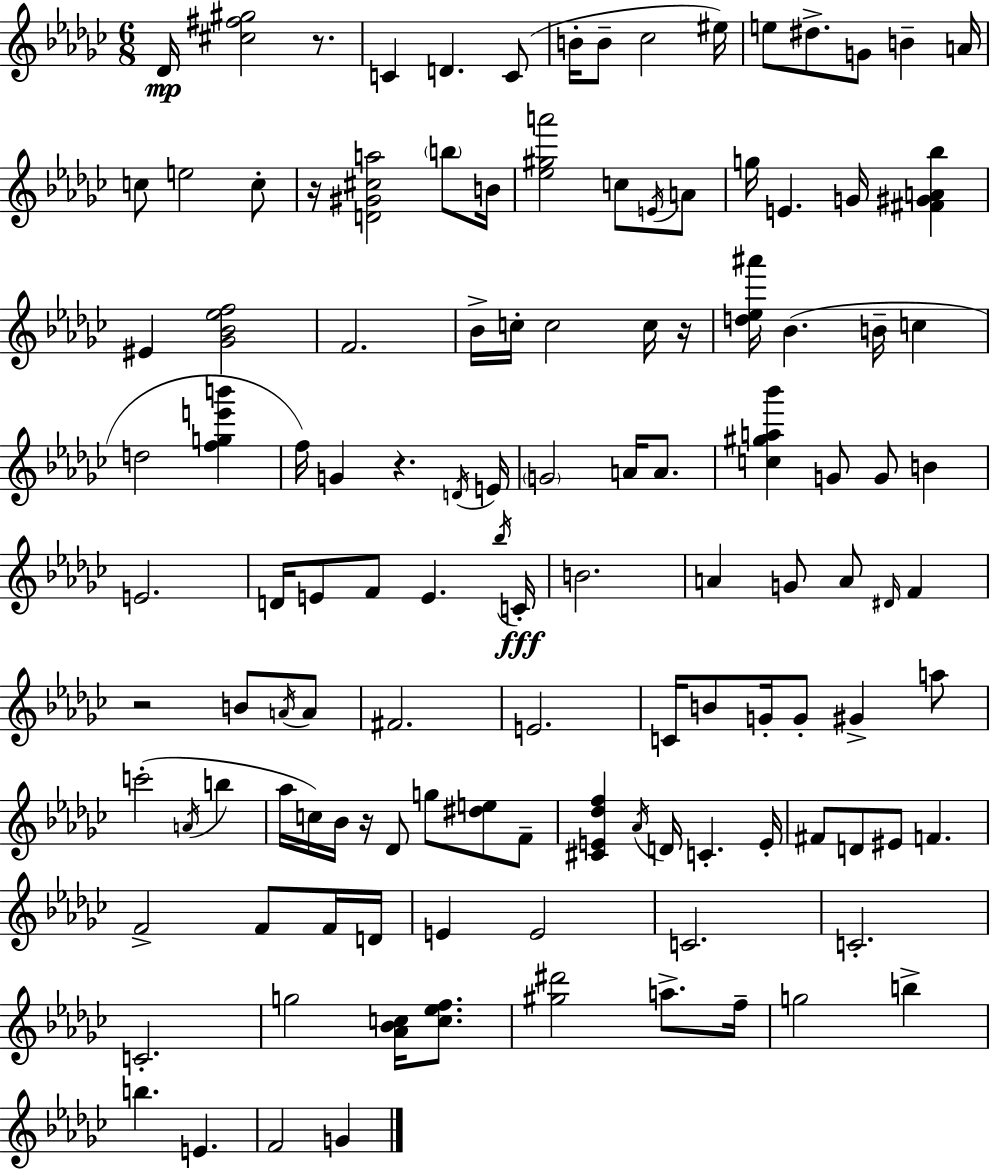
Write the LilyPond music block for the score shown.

{
  \clef treble
  \numericTimeSignature
  \time 6/8
  \key ees \minor
  des'16\mp <cis'' fis'' gis''>2 r8. | c'4 d'4. c'8( | b'16-. b'8-- ces''2 eis''16) | e''8 dis''8.-> g'8 b'4-- a'16 | \break c''8 e''2 c''8-. | r16 <d' gis' cis'' a''>2 \parenthesize b''8 b'16 | <ees'' gis'' a'''>2 c''8 \acciaccatura { e'16 } a'8 | g''16 e'4. g'16 <fis' gis' a' bes''>4 | \break eis'4 <ges' bes' ees'' f''>2 | f'2. | bes'16-> c''16-. c''2 c''16 r16 | <d'' ees'' ais'''>16 bes'4.( b'16-- c''4 | \break d''2 <f'' g'' e''' b'''>4 | f''16) g'4 r4. \acciaccatura { d'16 } e'16 | \parenthesize g'2 a'16 a'8. | <c'' gis'' a'' bes'''>4 g'8 g'8 b'4 | \break e'2. | d'16 e'8 f'8 e'4. \acciaccatura { bes''16 }\fff c'16-. | b'2. | a'4 g'8 a'8 \grace { dis'16 } f'4 | \break r2 b'8 \acciaccatura { a'16 } a'8 | fis'2. | e'2. | c'16 b'8 g'16-. g'8-. gis'4-> a''8 | \break c'''2-.( \acciaccatura { a'16 } b''4 | aes''16 c''16) bes'16 r16 des'8 g''8 <dis'' e''>8 f'8-- | <cis' e' des'' f''>4 \acciaccatura { aes'16 } d'16 c'4.-. e'16-. | fis'8 d'8 eis'8 f'4. | \break f'2-> f'8 f'16 d'16 | e'4 e'2 | c'2. | c'2.-. | \break c'2.-. | g''2 <aes' bes' c''>16 <c'' ees'' f''>8. | <gis'' dis'''>2 a''8.-> f''16-- | g''2 b''4-> | \break b''4. e'4. | f'2 g'4 | \bar "|."
}